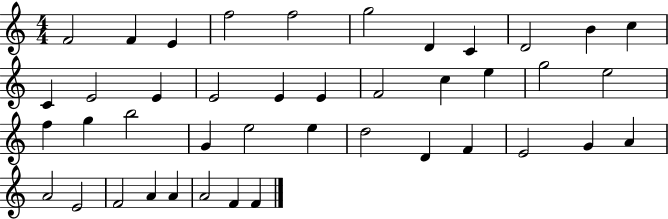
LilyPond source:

{
  \clef treble
  \numericTimeSignature
  \time 4/4
  \key c \major
  f'2 f'4 e'4 | f''2 f''2 | g''2 d'4 c'4 | d'2 b'4 c''4 | \break c'4 e'2 e'4 | e'2 e'4 e'4 | f'2 c''4 e''4 | g''2 e''2 | \break f''4 g''4 b''2 | g'4 e''2 e''4 | d''2 d'4 f'4 | e'2 g'4 a'4 | \break a'2 e'2 | f'2 a'4 a'4 | a'2 f'4 f'4 | \bar "|."
}